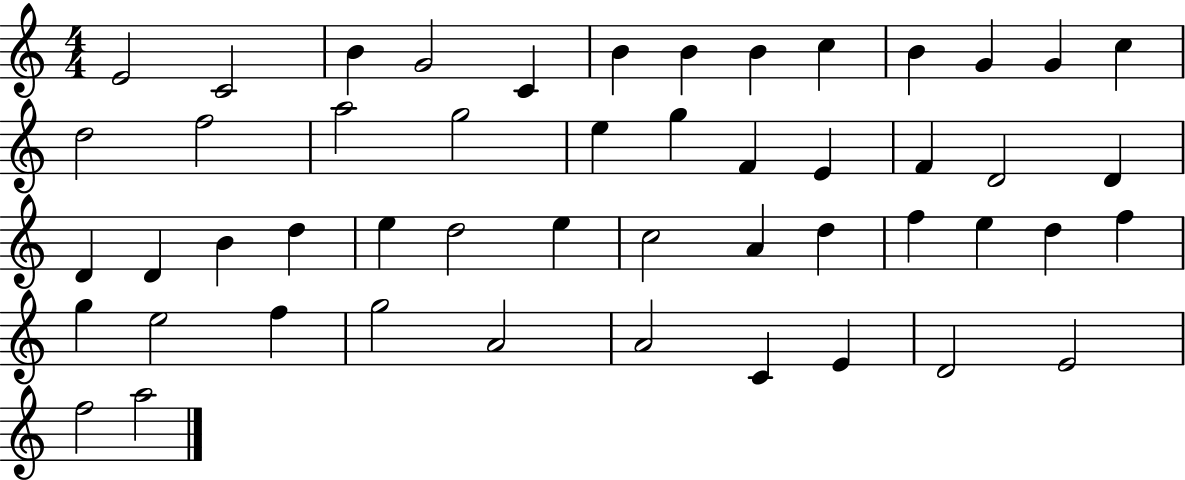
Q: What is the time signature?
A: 4/4